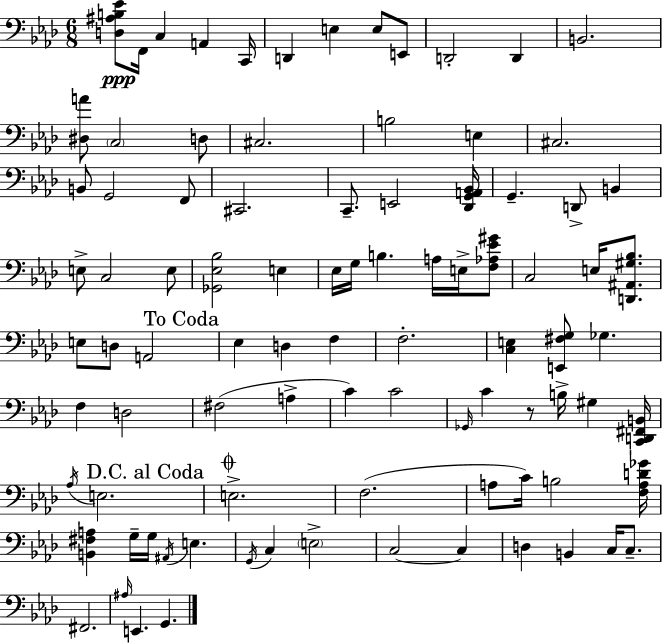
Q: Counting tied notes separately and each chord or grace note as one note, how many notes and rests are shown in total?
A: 91